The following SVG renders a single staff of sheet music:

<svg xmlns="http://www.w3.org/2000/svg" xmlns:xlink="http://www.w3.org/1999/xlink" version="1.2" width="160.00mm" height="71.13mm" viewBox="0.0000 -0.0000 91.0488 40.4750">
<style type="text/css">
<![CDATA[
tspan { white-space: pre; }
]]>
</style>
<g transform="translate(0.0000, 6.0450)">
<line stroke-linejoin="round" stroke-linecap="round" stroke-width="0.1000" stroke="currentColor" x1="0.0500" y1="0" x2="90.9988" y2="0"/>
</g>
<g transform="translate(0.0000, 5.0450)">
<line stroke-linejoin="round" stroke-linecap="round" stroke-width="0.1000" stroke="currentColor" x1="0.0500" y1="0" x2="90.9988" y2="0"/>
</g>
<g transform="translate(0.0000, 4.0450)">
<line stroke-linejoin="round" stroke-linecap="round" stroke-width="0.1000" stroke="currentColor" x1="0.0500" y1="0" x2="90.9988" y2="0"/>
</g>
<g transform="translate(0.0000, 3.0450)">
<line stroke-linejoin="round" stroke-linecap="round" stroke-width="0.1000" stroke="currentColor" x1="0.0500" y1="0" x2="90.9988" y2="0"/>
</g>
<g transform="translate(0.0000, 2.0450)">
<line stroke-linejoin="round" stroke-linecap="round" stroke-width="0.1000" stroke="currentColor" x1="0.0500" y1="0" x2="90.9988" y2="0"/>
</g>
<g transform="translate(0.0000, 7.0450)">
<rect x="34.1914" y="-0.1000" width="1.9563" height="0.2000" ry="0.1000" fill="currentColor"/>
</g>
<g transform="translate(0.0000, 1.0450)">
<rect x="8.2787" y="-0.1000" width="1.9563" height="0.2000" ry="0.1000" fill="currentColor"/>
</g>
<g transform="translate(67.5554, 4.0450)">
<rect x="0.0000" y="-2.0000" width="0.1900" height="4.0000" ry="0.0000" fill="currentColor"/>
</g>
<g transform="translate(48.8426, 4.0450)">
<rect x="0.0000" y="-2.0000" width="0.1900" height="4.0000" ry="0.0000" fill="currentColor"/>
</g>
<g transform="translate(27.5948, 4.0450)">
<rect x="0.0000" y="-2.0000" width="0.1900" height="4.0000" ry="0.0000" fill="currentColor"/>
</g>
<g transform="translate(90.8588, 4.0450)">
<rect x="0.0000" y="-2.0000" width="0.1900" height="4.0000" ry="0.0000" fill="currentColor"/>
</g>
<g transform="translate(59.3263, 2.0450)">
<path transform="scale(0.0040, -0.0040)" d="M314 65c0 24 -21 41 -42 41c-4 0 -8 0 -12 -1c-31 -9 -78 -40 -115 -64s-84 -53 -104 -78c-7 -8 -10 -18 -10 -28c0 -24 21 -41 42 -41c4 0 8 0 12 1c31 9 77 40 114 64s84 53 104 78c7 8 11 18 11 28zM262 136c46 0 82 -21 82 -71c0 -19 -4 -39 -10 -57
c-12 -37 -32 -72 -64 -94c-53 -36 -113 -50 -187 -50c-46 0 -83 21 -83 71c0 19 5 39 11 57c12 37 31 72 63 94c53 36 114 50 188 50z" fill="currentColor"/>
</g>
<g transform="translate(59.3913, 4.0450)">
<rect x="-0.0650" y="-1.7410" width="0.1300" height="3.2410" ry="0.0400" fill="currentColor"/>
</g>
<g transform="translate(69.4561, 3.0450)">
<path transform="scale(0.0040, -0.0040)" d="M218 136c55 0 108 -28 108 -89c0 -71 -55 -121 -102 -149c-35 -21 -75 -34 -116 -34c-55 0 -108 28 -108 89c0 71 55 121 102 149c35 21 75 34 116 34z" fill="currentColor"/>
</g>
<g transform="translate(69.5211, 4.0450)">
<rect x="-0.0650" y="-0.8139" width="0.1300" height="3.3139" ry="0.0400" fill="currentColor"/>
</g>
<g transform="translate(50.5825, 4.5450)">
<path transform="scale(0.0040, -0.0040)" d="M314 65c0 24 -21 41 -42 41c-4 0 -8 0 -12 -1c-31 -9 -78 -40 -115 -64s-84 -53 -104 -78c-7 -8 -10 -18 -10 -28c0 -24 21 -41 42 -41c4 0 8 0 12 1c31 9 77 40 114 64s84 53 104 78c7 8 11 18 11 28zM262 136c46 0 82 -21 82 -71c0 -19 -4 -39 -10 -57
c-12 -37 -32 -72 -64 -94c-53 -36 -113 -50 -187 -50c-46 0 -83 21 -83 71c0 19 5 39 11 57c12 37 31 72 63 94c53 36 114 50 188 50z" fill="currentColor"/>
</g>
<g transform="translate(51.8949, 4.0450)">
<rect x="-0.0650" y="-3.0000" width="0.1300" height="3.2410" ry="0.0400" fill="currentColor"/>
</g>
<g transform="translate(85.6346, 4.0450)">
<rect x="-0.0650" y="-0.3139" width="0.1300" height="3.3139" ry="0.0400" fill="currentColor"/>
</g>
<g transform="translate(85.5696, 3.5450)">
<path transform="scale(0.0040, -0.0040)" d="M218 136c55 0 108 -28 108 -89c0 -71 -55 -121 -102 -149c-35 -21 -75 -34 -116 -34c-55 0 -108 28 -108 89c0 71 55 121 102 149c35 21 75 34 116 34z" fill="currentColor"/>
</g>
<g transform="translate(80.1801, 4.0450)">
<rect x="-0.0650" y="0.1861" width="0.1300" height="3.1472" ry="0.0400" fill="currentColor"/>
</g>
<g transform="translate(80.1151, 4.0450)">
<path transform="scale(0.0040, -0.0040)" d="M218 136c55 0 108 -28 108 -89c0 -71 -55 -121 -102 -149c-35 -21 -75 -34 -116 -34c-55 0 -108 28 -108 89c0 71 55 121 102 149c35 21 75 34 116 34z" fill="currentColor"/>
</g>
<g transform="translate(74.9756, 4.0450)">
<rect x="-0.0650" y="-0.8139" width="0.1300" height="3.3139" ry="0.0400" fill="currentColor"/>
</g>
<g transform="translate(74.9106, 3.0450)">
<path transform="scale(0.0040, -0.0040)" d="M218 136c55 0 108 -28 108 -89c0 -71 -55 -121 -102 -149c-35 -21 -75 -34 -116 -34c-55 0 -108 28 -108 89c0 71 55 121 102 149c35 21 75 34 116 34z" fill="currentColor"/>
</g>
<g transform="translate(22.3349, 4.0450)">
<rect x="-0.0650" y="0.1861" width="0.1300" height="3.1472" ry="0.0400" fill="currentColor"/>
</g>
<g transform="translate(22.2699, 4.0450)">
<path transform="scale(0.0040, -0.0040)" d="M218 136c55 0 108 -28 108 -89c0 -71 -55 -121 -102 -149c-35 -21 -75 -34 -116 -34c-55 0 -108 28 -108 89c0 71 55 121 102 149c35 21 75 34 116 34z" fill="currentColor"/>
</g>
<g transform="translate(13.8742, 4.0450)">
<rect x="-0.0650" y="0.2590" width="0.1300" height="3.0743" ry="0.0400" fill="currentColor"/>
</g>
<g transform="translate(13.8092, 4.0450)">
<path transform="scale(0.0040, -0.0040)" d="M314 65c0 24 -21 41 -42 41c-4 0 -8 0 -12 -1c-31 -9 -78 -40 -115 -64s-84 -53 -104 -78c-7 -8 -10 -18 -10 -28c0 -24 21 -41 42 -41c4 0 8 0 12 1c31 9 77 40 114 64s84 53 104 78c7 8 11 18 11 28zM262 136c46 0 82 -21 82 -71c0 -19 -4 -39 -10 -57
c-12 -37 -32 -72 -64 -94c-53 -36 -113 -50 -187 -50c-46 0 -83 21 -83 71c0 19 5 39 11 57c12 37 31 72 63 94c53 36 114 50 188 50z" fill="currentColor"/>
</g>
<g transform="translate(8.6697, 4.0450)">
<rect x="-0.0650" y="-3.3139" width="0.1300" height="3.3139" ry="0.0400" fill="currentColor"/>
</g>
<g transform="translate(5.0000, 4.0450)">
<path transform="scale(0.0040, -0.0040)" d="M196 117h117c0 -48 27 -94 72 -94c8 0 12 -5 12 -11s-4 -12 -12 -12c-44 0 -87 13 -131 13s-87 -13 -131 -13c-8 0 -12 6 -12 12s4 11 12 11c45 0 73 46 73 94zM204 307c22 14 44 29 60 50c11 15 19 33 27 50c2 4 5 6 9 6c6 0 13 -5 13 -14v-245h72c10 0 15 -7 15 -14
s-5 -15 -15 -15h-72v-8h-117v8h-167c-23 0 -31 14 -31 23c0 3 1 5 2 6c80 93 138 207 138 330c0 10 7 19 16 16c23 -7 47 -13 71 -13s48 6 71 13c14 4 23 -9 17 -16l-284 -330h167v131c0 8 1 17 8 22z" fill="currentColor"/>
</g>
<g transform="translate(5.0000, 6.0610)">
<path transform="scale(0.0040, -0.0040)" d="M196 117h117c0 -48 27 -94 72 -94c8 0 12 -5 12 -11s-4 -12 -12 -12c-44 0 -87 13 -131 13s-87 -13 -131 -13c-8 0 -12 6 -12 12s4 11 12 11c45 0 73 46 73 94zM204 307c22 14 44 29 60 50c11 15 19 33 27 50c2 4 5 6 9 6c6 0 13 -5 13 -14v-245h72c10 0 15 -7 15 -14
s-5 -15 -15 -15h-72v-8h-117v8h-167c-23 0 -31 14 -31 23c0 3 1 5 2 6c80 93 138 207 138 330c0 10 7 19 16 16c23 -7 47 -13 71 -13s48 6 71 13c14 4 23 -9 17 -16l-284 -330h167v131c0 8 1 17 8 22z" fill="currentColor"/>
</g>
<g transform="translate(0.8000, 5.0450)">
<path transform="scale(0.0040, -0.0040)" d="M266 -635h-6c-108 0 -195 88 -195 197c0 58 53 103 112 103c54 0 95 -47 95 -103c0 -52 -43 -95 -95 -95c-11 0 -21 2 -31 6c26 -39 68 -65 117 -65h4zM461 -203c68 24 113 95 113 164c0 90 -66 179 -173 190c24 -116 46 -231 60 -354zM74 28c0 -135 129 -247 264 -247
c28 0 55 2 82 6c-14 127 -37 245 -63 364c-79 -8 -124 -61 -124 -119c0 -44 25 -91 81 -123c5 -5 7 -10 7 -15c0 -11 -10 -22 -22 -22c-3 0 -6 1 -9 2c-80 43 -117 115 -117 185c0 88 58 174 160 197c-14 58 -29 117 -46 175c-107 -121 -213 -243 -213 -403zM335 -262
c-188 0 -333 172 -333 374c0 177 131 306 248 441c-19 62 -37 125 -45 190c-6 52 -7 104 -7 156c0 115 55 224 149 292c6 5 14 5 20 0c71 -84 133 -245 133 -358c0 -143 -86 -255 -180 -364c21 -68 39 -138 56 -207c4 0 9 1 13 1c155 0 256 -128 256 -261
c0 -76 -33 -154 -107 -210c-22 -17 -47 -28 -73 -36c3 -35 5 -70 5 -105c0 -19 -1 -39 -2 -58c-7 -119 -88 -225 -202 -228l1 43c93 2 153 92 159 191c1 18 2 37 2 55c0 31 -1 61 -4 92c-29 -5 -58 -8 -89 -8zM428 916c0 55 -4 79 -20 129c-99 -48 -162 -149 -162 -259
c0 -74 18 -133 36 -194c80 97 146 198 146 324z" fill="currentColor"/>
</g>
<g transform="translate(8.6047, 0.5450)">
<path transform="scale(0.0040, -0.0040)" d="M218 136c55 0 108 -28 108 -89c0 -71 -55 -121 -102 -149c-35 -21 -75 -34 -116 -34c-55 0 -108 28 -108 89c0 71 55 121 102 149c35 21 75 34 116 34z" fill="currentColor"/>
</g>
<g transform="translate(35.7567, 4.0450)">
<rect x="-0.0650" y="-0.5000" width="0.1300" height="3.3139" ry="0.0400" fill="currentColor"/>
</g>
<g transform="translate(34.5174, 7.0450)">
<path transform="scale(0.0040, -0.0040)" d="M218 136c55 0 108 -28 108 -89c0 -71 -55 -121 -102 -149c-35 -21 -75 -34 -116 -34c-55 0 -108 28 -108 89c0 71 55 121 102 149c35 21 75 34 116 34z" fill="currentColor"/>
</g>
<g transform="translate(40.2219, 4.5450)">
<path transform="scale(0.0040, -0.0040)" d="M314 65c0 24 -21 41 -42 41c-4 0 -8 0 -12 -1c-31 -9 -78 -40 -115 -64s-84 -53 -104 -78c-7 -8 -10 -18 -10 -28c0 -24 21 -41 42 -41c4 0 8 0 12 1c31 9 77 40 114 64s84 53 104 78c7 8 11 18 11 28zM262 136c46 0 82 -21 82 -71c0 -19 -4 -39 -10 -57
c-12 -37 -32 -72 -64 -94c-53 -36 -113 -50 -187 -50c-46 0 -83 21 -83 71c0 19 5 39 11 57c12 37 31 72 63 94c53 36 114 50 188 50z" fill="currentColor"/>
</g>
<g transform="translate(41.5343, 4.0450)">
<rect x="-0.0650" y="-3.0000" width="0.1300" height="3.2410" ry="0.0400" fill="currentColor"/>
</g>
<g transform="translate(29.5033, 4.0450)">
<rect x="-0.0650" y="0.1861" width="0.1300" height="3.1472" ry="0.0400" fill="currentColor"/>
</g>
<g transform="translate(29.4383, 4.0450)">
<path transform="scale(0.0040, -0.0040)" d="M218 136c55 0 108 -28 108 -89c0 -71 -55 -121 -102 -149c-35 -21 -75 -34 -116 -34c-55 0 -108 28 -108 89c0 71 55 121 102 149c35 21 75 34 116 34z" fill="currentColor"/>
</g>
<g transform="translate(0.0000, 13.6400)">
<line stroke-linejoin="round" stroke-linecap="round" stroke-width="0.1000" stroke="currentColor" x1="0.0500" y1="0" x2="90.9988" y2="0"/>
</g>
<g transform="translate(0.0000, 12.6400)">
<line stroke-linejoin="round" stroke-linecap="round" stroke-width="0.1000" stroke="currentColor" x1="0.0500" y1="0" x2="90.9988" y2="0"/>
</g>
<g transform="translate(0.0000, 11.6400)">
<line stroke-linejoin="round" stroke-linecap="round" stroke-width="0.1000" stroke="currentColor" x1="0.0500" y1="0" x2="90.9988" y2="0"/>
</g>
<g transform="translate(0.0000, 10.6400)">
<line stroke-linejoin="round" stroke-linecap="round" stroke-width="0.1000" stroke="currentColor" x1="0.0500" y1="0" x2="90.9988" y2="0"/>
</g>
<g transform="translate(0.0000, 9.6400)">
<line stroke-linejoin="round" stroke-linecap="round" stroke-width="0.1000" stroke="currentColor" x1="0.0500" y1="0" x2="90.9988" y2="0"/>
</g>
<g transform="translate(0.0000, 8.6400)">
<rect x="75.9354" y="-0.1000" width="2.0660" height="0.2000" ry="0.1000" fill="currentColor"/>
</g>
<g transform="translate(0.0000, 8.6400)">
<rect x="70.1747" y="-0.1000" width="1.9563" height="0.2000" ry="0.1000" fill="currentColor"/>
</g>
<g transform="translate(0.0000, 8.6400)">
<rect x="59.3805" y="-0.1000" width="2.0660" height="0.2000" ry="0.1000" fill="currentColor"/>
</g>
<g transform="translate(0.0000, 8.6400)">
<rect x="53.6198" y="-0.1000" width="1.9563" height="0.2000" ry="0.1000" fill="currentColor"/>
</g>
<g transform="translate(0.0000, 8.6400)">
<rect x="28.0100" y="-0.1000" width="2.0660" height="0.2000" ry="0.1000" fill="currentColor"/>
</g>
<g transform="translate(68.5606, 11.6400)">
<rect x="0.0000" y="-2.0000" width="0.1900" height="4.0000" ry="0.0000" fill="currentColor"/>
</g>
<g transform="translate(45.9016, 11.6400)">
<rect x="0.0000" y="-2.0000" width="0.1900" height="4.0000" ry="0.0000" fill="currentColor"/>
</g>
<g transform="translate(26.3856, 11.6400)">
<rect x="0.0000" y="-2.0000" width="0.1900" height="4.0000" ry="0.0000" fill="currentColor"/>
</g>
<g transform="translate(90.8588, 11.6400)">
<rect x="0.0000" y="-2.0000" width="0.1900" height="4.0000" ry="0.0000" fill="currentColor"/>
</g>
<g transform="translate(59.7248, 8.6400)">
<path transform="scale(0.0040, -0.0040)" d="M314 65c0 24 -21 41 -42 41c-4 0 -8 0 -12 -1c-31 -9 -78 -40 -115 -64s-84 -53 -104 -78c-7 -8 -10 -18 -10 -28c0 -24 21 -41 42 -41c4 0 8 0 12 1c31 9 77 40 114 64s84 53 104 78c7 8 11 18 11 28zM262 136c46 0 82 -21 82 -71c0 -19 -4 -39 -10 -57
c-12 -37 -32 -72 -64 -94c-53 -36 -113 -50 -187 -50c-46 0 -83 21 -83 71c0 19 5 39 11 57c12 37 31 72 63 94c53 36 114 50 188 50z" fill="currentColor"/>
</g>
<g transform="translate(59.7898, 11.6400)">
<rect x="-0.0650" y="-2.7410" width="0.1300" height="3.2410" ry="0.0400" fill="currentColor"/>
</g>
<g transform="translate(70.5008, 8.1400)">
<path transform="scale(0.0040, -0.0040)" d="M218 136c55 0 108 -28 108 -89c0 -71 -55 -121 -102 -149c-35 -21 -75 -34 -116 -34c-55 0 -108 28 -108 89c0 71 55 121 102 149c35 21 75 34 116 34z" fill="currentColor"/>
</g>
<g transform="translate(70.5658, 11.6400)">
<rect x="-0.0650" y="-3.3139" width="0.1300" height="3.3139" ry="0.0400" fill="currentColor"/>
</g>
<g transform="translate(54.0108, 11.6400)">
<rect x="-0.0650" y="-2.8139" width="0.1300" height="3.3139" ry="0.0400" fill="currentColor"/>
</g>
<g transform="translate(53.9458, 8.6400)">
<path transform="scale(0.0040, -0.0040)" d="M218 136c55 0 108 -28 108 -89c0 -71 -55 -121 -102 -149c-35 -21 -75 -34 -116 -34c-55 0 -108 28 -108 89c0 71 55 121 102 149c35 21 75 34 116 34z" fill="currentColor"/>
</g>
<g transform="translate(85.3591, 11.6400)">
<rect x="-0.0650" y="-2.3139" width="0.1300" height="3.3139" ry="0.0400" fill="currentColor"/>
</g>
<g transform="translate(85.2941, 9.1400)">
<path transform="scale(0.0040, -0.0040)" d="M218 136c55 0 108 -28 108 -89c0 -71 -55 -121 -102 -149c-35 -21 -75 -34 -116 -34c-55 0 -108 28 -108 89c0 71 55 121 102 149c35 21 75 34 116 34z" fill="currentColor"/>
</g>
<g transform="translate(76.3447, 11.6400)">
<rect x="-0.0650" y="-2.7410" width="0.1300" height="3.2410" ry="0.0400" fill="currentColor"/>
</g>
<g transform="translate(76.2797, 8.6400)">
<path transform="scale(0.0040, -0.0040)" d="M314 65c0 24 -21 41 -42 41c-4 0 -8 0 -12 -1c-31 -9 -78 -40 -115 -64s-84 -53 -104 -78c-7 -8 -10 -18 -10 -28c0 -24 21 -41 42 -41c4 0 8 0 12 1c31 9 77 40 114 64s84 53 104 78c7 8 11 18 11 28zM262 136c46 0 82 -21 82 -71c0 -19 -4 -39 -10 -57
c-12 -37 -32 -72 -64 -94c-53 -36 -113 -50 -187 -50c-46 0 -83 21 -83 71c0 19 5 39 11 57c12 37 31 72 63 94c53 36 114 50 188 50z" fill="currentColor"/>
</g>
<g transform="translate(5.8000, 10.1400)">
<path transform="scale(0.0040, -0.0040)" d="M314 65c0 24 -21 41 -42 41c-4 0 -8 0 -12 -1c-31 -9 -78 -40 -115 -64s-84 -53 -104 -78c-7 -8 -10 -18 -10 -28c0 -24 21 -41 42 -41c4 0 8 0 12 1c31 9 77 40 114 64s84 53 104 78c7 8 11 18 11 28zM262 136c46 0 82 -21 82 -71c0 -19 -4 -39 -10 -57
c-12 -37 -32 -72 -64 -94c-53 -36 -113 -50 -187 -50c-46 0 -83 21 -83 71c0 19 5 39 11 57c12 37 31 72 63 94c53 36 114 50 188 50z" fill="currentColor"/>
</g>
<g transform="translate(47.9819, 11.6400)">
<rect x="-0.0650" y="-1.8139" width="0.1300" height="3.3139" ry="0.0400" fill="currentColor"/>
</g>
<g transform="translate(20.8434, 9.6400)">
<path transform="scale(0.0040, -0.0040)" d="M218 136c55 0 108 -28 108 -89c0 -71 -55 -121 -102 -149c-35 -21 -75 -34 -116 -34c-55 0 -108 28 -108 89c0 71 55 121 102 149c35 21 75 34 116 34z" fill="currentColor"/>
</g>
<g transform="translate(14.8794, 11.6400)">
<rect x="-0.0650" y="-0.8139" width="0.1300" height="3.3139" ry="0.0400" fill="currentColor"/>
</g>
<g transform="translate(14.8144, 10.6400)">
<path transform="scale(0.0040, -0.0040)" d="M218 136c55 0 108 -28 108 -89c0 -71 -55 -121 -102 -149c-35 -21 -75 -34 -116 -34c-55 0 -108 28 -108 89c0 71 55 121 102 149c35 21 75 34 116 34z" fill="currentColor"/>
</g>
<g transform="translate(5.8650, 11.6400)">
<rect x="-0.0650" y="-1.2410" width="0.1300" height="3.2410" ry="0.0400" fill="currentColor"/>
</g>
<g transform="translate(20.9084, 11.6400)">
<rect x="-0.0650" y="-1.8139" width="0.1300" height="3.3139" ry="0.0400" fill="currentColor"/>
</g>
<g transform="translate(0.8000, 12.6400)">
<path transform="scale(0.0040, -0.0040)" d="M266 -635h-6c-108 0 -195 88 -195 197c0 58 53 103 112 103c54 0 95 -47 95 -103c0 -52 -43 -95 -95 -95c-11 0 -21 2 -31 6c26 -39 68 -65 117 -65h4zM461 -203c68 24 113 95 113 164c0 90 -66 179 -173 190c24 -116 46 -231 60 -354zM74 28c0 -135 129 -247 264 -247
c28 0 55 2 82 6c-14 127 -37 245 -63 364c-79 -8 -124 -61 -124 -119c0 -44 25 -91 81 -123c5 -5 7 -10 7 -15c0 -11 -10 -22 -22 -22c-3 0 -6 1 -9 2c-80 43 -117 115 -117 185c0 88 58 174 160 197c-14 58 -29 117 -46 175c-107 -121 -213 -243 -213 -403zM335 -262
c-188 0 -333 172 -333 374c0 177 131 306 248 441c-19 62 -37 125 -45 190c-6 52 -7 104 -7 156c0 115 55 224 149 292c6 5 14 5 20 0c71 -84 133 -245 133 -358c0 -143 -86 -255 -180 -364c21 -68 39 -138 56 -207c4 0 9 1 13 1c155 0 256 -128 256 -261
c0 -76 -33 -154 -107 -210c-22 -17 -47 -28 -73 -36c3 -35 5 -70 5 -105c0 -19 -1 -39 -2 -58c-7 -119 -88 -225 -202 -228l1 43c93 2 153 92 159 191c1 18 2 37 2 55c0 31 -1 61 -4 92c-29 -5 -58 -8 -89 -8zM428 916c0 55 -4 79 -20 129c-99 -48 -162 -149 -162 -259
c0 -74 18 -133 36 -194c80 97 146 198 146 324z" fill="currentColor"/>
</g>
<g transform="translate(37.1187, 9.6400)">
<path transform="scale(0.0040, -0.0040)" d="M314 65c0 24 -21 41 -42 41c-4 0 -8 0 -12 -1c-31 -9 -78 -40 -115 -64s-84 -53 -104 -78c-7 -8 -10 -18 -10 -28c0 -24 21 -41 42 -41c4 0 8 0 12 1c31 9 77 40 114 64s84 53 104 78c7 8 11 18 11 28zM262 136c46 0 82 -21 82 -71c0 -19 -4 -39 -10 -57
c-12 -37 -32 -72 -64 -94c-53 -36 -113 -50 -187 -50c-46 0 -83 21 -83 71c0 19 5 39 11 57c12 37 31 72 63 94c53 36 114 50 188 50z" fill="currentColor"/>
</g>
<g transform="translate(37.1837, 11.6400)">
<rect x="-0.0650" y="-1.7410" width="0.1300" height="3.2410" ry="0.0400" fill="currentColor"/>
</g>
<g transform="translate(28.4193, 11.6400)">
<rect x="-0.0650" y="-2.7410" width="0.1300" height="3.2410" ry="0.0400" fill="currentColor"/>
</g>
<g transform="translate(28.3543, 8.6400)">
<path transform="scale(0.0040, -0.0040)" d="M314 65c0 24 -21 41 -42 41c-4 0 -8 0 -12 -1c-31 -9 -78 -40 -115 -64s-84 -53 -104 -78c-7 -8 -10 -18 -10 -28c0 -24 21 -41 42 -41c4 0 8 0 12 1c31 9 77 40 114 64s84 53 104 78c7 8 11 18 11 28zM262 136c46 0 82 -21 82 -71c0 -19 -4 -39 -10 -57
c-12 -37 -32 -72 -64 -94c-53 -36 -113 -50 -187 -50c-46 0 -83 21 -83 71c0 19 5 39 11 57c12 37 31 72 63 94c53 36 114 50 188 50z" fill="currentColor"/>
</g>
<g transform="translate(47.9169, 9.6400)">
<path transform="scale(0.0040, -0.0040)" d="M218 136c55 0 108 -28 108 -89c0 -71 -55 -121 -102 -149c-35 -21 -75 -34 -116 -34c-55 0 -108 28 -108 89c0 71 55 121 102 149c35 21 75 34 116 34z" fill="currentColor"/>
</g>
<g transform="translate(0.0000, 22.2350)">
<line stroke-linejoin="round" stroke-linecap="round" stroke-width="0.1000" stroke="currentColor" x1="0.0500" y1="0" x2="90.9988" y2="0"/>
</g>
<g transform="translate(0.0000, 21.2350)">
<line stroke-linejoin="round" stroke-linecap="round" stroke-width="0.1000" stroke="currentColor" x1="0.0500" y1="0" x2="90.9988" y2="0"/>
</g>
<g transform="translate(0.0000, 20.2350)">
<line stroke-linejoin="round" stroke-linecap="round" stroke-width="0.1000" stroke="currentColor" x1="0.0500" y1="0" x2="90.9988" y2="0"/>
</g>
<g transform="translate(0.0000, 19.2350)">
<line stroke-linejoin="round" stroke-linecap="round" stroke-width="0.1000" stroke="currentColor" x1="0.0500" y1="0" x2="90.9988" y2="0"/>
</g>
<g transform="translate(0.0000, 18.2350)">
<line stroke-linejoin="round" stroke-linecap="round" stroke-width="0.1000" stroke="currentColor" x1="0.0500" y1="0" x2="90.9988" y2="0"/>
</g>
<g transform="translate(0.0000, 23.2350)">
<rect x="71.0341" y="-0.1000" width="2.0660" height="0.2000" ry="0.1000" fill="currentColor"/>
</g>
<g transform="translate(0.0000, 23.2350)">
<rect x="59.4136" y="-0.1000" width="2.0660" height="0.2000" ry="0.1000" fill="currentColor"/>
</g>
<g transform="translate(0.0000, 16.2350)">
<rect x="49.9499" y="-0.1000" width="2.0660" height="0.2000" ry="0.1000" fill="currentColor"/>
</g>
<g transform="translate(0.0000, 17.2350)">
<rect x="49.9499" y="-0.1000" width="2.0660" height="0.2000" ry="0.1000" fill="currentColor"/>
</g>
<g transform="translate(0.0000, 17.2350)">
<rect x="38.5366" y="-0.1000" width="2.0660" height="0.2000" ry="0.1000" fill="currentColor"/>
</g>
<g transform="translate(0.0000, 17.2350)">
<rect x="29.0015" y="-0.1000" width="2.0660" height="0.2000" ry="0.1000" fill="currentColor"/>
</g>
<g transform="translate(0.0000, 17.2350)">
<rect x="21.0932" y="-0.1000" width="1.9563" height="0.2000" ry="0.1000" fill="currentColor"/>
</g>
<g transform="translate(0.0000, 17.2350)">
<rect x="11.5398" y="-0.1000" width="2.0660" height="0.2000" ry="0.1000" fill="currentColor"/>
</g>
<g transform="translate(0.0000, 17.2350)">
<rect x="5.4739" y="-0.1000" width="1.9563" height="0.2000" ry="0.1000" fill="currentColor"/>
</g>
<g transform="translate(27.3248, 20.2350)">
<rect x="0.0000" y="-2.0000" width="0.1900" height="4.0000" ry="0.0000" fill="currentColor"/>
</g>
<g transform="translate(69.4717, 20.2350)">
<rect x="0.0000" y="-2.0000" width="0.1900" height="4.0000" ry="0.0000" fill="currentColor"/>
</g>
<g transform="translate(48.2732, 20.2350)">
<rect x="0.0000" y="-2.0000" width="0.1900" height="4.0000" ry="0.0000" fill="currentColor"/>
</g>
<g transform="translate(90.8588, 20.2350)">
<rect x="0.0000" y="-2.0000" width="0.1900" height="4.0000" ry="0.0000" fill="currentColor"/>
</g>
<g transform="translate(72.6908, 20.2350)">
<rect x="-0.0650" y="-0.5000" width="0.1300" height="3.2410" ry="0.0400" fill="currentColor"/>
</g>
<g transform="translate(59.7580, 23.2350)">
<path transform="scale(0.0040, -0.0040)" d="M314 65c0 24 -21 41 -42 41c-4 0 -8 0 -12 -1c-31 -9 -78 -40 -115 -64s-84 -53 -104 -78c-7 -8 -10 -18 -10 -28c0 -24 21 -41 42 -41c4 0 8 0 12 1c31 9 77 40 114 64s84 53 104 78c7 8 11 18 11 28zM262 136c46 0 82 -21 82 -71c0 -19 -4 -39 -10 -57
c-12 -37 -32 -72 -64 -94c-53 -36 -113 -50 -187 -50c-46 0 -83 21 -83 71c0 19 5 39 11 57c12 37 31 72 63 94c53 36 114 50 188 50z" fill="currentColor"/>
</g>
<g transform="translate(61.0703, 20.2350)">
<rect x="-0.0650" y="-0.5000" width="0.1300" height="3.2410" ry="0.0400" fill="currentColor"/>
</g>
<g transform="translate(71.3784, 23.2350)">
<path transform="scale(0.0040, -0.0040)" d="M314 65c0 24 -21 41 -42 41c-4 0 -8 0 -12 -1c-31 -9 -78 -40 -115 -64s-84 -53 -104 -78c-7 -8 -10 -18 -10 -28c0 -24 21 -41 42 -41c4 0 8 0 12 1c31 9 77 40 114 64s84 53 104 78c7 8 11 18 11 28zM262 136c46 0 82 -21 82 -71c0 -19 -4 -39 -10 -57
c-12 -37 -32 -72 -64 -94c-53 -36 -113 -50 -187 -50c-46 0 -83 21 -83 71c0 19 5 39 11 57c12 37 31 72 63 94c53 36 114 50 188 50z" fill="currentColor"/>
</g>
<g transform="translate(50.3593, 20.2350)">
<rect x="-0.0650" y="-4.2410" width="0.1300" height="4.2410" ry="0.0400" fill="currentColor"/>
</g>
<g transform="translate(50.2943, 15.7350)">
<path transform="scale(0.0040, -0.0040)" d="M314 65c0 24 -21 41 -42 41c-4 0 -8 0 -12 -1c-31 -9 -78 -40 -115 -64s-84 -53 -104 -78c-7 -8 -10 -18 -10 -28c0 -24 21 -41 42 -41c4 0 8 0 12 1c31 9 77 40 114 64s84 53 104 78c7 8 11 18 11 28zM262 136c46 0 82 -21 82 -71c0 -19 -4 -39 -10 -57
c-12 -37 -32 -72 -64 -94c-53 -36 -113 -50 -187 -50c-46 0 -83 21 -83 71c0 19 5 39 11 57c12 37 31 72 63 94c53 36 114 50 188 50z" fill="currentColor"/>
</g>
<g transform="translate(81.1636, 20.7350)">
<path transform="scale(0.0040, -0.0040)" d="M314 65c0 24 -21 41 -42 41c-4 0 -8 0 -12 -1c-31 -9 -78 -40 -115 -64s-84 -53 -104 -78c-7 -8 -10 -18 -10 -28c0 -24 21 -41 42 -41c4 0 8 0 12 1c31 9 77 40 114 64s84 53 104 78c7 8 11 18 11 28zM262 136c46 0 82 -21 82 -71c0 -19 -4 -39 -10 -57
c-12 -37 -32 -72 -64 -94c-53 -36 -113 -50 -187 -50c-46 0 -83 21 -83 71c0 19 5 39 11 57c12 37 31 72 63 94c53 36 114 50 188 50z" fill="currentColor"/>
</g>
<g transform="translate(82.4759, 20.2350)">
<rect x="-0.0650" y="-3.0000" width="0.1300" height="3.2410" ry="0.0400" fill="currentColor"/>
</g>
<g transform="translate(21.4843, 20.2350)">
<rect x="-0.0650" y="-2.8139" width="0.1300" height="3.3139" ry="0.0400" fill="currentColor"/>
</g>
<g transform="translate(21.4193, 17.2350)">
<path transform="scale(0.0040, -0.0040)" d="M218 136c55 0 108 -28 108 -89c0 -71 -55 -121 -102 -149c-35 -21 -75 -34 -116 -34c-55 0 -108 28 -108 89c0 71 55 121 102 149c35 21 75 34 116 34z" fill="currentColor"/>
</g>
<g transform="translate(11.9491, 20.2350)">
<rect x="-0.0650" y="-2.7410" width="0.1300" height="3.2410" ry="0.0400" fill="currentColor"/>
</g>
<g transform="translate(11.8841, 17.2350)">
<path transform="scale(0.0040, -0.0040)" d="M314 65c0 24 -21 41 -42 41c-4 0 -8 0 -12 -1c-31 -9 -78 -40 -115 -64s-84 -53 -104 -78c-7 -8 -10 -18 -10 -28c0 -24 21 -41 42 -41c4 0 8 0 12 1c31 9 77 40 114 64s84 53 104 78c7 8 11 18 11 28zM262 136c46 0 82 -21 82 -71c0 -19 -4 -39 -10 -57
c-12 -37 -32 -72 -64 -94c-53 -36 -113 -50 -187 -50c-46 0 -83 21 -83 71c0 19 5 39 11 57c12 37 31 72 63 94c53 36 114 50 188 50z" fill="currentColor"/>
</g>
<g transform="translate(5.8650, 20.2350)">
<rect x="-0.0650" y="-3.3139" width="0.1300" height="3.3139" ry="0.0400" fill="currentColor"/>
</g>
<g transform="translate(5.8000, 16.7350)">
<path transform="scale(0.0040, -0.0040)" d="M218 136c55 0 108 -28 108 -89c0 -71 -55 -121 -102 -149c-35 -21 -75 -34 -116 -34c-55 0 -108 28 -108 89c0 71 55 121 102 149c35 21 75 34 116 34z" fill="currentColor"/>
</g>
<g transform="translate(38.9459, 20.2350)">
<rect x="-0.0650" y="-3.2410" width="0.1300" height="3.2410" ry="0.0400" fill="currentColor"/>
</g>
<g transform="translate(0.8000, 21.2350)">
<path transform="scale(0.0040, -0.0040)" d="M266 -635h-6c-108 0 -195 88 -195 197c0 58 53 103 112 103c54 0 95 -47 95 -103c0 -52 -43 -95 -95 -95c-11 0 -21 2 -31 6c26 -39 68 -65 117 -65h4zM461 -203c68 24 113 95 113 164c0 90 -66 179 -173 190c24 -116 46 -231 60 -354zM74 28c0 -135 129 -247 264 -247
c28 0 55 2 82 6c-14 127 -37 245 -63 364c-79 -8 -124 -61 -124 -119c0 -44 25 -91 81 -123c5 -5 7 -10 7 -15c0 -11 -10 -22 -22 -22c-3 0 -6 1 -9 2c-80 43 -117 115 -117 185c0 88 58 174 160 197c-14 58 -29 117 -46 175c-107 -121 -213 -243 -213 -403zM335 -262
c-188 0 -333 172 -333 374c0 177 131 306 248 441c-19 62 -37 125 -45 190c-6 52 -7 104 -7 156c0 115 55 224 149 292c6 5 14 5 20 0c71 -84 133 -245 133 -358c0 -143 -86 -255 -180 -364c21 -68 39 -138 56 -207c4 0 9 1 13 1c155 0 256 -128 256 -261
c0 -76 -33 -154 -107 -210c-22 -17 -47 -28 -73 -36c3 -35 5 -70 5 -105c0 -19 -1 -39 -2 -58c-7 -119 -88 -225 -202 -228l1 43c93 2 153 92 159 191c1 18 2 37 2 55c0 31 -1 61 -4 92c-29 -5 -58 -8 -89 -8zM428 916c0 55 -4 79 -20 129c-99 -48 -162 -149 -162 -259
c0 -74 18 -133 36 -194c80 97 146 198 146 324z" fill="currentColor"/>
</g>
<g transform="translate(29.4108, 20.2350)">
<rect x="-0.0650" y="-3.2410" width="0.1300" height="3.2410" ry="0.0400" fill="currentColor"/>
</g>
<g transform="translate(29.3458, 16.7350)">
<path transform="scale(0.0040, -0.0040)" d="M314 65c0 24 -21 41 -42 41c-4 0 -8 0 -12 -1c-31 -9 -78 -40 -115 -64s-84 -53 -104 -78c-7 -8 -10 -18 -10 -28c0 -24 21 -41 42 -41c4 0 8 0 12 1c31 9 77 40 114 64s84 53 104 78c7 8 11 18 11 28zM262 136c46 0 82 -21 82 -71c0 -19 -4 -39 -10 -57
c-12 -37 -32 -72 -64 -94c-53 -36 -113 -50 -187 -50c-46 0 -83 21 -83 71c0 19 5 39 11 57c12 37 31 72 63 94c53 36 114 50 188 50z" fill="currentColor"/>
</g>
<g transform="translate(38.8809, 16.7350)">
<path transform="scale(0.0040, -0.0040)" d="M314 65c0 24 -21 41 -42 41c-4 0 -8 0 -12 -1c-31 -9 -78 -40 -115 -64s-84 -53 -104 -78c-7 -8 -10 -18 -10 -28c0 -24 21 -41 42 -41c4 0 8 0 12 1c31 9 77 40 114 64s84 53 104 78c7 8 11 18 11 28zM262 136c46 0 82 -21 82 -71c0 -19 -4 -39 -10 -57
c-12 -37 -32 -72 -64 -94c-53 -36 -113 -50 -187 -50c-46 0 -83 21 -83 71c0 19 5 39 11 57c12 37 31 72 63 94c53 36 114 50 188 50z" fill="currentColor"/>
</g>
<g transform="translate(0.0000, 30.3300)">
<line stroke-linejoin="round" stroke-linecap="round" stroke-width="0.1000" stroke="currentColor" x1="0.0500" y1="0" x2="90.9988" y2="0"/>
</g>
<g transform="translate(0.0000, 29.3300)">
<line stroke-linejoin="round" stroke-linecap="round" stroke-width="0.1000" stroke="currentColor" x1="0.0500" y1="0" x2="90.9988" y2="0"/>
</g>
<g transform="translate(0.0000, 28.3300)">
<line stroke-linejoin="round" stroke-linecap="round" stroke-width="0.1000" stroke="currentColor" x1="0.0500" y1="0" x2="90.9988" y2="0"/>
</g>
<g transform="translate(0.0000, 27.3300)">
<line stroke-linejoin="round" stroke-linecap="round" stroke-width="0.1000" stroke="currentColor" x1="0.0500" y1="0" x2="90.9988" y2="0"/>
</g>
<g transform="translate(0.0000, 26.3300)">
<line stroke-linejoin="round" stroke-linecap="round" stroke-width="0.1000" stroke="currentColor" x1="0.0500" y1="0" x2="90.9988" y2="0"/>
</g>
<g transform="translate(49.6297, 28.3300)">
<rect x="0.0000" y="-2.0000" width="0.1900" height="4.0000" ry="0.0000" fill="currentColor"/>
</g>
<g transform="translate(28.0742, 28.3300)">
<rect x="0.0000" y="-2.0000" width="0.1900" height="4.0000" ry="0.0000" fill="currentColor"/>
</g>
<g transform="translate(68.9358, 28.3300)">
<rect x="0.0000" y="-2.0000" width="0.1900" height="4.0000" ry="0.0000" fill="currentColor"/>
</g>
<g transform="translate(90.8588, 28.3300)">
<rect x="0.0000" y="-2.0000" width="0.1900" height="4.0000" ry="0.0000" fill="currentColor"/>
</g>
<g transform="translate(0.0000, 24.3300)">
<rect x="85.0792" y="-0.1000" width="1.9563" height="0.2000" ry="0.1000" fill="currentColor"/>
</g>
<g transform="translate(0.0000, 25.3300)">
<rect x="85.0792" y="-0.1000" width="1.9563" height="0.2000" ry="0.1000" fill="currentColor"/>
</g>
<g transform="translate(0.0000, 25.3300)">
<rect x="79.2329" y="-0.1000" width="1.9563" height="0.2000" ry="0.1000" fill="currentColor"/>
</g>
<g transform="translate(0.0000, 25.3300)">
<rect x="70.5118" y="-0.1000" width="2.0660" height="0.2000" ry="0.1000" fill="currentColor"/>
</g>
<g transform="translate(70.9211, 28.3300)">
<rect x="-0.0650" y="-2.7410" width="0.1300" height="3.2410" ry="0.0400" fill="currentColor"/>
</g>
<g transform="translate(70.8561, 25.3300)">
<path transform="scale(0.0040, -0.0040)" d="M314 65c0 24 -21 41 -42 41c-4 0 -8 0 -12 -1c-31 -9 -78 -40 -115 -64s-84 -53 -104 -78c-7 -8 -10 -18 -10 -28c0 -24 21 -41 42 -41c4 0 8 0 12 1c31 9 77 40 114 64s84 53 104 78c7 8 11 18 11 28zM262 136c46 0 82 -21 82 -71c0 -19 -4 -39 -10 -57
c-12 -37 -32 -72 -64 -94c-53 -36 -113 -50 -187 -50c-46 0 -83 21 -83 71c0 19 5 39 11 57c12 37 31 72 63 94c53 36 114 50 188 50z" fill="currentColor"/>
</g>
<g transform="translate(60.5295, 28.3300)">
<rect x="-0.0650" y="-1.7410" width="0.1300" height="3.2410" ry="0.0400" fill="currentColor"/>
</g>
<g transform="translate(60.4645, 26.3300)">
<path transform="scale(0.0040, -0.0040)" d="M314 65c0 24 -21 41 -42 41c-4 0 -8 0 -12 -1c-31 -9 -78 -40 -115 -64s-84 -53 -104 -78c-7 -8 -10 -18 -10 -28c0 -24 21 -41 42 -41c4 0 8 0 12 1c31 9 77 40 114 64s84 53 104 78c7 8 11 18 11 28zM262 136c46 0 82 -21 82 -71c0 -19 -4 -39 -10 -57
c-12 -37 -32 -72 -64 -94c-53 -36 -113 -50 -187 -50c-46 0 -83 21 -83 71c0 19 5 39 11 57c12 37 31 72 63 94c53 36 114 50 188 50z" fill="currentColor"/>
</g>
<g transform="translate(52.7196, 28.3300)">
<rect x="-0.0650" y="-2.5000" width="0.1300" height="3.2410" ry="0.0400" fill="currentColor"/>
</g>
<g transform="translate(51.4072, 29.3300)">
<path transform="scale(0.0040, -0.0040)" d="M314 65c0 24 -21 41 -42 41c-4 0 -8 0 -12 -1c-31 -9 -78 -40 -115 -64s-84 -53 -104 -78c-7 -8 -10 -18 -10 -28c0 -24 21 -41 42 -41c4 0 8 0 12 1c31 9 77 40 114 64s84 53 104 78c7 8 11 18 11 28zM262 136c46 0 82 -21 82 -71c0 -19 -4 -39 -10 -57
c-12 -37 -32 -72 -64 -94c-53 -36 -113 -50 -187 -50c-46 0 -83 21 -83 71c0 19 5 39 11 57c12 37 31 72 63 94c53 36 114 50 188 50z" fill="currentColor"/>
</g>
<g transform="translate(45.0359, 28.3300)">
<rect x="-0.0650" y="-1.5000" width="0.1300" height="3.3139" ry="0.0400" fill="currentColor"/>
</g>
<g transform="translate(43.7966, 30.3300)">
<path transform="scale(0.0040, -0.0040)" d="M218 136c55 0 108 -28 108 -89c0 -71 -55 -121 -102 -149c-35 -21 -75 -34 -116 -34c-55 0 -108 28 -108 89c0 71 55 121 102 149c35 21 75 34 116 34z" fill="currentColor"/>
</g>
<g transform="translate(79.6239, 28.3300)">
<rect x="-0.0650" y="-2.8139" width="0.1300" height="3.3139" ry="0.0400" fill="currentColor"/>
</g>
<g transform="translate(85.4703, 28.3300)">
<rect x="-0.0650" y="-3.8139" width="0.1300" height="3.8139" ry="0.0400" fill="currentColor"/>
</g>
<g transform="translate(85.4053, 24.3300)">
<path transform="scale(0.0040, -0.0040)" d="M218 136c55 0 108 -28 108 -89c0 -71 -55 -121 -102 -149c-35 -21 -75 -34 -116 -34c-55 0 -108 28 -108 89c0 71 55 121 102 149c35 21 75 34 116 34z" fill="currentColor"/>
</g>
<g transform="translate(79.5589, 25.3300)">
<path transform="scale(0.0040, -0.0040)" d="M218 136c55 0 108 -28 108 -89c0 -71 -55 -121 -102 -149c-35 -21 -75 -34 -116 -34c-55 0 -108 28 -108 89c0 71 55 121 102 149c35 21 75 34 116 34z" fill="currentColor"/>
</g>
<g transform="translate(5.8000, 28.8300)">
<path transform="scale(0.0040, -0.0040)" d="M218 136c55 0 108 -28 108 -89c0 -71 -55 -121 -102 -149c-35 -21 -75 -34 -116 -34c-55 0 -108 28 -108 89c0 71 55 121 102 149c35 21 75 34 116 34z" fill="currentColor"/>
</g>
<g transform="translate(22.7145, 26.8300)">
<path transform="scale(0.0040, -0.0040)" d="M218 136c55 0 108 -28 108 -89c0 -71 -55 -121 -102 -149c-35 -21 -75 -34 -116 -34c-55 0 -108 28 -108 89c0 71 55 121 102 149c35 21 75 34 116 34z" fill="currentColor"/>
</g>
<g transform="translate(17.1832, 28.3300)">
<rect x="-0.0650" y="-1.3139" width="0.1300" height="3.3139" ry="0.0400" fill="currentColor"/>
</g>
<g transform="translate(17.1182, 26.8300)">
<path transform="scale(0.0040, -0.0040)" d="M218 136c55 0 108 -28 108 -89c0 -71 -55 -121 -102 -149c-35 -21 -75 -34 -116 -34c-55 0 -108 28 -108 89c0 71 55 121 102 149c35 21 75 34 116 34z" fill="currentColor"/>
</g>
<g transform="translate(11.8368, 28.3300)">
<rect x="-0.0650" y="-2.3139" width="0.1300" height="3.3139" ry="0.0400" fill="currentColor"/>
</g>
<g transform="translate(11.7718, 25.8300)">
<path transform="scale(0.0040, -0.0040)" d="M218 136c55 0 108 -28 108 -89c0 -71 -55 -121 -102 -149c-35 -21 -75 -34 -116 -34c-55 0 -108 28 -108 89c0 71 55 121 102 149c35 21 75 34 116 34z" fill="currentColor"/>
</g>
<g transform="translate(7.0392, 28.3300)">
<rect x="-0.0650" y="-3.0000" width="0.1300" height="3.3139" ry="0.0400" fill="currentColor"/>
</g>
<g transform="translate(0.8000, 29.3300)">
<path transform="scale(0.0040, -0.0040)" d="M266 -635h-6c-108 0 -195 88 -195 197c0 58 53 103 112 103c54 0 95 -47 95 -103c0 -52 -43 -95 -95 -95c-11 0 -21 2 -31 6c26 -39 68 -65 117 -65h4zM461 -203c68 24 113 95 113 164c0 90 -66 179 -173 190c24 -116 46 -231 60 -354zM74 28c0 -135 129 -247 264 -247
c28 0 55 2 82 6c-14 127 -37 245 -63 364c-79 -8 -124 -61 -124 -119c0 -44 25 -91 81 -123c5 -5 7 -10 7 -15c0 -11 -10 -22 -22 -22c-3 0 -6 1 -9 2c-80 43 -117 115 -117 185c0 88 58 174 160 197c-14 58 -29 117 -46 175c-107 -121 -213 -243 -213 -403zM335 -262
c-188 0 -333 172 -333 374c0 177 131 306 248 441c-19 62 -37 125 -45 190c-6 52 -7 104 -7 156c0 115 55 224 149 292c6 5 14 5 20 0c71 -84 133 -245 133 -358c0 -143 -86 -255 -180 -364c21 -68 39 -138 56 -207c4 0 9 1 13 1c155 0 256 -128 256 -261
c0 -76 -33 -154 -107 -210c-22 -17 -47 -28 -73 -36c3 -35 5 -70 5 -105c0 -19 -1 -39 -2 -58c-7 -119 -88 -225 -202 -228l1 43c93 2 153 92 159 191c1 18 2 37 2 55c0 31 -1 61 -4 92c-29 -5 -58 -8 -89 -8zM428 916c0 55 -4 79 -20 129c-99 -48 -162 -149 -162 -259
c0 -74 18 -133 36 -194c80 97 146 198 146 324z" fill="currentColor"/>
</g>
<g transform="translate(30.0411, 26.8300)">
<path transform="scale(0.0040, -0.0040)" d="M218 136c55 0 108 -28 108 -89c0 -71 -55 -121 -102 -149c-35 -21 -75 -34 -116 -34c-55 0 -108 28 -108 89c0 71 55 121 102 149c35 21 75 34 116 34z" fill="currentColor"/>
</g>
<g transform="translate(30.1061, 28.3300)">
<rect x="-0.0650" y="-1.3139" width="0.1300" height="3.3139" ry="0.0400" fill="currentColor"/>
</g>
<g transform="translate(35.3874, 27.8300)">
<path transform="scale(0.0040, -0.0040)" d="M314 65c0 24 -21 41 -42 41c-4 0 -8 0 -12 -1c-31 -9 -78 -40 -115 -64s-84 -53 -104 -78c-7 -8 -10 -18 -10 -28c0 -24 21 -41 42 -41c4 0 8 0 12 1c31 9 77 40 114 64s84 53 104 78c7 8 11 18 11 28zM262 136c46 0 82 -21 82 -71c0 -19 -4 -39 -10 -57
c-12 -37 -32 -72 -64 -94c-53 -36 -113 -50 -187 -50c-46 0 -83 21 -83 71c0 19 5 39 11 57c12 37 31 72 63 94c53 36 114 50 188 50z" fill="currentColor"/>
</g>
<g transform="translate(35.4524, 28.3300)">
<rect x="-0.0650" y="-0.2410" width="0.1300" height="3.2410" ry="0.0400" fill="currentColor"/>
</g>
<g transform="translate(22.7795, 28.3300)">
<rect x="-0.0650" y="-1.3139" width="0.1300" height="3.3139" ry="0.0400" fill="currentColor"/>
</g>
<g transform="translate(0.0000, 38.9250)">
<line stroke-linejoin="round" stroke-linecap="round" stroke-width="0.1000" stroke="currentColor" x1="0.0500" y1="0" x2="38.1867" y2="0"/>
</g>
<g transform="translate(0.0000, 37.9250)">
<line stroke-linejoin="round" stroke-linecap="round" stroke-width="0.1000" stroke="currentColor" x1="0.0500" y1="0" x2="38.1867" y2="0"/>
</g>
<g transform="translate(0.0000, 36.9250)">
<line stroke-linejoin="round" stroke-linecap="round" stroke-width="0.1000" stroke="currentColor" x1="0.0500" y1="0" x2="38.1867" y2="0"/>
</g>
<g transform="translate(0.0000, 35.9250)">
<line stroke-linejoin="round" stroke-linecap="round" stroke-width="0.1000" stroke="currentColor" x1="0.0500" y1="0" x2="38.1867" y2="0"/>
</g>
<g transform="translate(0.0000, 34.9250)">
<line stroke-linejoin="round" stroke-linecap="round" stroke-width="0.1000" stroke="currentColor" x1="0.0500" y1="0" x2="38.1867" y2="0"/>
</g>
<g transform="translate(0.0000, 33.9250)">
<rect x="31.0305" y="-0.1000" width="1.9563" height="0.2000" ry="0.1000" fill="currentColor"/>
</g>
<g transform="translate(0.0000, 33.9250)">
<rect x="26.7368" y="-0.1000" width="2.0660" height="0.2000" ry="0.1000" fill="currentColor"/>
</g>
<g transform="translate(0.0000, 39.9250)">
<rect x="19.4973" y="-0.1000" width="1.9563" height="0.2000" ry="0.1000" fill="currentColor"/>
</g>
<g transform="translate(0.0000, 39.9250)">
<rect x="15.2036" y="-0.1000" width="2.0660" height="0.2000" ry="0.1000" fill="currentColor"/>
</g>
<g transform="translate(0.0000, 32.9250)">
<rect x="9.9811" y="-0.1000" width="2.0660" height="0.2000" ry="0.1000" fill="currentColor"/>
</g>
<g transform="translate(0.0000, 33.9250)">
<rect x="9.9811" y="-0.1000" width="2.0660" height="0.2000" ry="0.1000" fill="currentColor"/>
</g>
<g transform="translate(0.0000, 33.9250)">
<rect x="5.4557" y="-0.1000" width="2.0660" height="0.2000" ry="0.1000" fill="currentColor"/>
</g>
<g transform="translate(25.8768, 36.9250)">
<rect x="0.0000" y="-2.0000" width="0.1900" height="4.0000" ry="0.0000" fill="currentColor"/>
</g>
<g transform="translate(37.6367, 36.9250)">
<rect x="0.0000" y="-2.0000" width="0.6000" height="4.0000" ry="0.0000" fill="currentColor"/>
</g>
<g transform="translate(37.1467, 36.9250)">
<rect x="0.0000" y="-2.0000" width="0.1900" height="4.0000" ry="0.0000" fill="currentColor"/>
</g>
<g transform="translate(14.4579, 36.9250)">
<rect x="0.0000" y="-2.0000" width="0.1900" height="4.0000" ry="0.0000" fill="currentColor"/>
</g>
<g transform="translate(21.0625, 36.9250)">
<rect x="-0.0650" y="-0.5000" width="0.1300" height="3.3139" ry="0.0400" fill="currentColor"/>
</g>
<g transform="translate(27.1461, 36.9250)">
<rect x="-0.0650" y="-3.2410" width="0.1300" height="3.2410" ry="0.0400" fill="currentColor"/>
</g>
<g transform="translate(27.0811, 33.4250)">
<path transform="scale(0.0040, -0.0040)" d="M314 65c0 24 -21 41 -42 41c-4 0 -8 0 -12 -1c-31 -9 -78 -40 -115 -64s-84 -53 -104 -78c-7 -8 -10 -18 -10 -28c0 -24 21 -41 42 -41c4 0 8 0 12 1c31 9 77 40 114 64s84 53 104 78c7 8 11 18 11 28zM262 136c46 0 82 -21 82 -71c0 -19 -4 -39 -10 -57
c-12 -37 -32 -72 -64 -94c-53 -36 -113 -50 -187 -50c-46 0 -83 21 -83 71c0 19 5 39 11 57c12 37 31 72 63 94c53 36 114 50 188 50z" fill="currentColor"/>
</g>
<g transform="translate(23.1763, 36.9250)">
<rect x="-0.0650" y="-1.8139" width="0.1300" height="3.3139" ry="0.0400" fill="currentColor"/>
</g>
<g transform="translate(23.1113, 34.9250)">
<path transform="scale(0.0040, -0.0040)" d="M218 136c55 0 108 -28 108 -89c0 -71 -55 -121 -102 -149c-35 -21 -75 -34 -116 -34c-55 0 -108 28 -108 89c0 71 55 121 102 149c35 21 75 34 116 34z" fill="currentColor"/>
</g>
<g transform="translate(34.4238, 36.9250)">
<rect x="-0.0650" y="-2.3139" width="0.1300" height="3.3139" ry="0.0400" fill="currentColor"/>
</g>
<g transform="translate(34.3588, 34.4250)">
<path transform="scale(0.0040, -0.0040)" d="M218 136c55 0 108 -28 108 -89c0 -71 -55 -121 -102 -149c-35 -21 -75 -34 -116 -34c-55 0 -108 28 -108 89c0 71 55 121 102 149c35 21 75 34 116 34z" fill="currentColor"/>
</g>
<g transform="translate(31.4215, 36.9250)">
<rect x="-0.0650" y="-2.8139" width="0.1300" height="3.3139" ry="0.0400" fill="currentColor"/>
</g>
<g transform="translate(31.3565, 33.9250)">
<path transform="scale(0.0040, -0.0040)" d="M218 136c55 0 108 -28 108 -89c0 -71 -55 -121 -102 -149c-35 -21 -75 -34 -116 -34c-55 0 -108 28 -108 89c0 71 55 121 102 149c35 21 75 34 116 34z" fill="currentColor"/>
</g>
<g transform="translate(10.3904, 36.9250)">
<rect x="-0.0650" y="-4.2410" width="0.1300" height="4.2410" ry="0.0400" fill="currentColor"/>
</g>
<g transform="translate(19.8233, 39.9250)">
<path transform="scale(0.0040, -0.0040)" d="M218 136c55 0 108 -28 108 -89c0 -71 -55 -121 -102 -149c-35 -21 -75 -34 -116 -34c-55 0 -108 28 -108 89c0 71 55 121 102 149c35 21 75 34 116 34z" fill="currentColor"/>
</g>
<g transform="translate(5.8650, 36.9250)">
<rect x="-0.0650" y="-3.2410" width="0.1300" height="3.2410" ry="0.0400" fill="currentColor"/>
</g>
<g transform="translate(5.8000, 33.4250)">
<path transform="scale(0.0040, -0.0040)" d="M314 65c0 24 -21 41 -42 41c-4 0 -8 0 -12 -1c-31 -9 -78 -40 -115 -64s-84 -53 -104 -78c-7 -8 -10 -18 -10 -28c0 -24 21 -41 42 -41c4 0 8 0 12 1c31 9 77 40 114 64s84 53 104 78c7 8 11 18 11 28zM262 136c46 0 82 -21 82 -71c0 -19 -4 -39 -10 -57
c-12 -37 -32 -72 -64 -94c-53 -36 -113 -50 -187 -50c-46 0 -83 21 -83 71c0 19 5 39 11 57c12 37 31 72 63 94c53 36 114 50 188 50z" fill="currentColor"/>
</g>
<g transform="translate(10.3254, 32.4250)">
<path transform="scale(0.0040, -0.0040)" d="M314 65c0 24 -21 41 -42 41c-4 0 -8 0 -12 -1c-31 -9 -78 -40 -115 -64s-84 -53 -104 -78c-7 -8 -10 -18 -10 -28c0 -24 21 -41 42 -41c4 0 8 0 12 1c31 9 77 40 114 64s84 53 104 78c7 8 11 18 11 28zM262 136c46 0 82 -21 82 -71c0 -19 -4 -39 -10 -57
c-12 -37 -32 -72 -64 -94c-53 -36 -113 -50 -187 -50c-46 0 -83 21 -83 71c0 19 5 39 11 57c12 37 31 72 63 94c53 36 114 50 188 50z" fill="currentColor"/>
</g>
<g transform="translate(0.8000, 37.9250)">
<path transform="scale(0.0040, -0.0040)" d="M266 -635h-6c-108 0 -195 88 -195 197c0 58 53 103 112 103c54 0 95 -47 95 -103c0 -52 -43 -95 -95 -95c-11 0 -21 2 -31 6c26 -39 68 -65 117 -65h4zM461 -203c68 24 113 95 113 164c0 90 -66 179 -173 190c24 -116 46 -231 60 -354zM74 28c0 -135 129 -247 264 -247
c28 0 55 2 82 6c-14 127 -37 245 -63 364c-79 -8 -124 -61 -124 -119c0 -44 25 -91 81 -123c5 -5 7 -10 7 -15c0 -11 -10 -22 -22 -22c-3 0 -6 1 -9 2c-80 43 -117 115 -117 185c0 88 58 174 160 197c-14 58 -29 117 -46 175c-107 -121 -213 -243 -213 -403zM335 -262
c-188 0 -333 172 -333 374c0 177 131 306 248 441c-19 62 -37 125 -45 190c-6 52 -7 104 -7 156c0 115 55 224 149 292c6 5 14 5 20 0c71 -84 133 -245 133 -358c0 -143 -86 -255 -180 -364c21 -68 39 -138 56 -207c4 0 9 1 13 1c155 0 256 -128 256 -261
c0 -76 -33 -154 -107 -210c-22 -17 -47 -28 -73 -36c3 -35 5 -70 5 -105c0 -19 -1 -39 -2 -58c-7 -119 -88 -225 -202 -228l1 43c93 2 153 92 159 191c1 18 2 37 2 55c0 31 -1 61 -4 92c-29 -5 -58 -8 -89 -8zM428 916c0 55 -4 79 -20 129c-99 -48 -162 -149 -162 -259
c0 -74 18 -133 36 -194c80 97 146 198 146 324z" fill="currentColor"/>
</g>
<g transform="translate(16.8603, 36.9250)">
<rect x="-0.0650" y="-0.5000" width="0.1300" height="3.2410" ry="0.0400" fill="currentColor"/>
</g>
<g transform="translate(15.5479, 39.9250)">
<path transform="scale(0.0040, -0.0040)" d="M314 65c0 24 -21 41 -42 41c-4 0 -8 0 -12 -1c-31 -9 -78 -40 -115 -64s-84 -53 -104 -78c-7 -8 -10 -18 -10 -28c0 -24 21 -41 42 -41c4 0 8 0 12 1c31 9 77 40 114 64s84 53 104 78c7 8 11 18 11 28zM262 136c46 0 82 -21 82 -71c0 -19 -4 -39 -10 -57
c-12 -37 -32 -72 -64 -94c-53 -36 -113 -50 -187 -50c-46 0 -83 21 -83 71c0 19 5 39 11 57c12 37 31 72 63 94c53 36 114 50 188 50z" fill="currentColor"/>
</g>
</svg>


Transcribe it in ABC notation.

X:1
T:
M:4/4
L:1/8
K:C
b2 B4 B2 | B2 C2 A4 | A4 f4 | d2 d2 B2 c2 |
e4 d2 f2 | a4 f4 | f2 a2 a4 | b2 a4 g2 |
b2 a4 a2 | b4 b4 | d'4 C4 | C4 A4 |
A2 g2 e2 e2 | e2 c4 E2 | G4 f4 | a4 a2 c'2 |
b4 d'4 | C4 C2 f2 | b4 a2 g2 |]